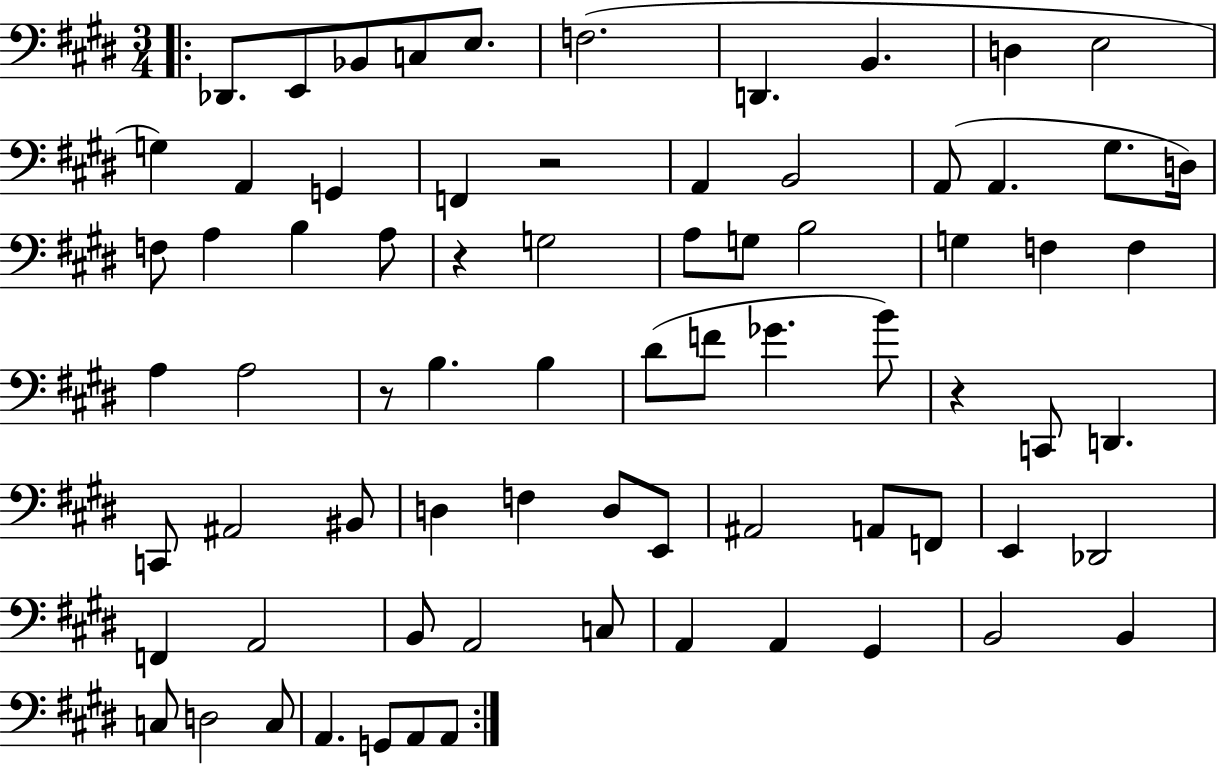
Db2/e. E2/e Bb2/e C3/e E3/e. F3/h. D2/q. B2/q. D3/q E3/h G3/q A2/q G2/q F2/q R/h A2/q B2/h A2/e A2/q. G#3/e. D3/s F3/e A3/q B3/q A3/e R/q G3/h A3/e G3/e B3/h G3/q F3/q F3/q A3/q A3/h R/e B3/q. B3/q D#4/e F4/e Gb4/q. B4/e R/q C2/e D2/q. C2/e A#2/h B#2/e D3/q F3/q D3/e E2/e A#2/h A2/e F2/e E2/q Db2/h F2/q A2/h B2/e A2/h C3/e A2/q A2/q G#2/q B2/h B2/q C3/e D3/h C3/e A2/q. G2/e A2/e A2/e